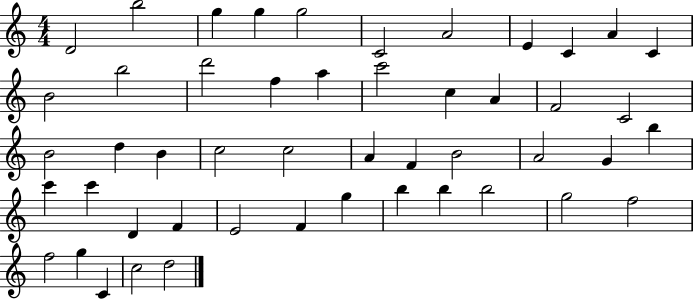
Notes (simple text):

D4/h B5/h G5/q G5/q G5/h C4/h A4/h E4/q C4/q A4/q C4/q B4/h B5/h D6/h F5/q A5/q C6/h C5/q A4/q F4/h C4/h B4/h D5/q B4/q C5/h C5/h A4/q F4/q B4/h A4/h G4/q B5/q C6/q C6/q D4/q F4/q E4/h F4/q G5/q B5/q B5/q B5/h G5/h F5/h F5/h G5/q C4/q C5/h D5/h